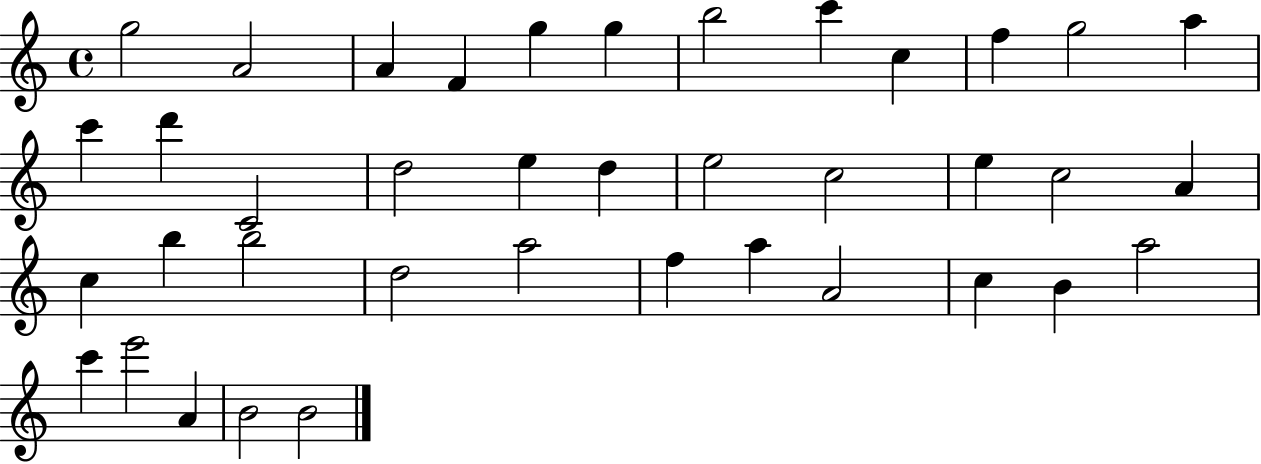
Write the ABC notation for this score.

X:1
T:
M:C
L:1/8
K:C
g4 A4 | A2 F2 g2 g2 | b4 c'2 c2 | f2 g4 a2 |
c'2 d'2 C4 | d4 e2 d2 | e4 c4 | e2 c4 A2 |
c2 b2 b4 | d4 a4 | f2 a2 A4 | c2 B2 a4 |
c'2 e'4 A2 | B4 B4 |]